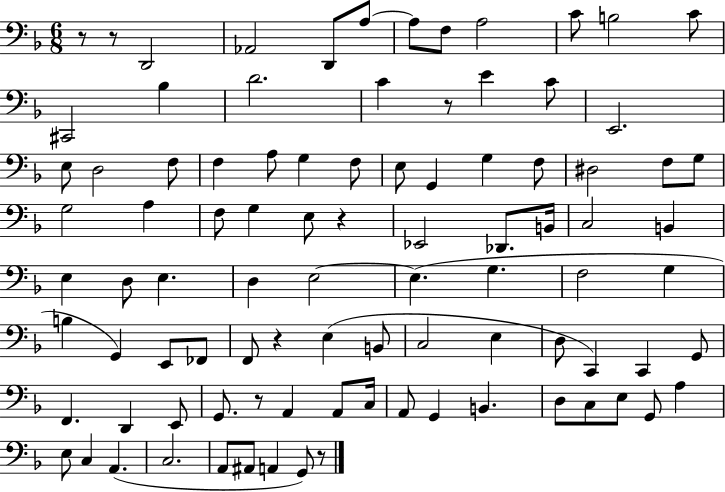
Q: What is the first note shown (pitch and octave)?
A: D2